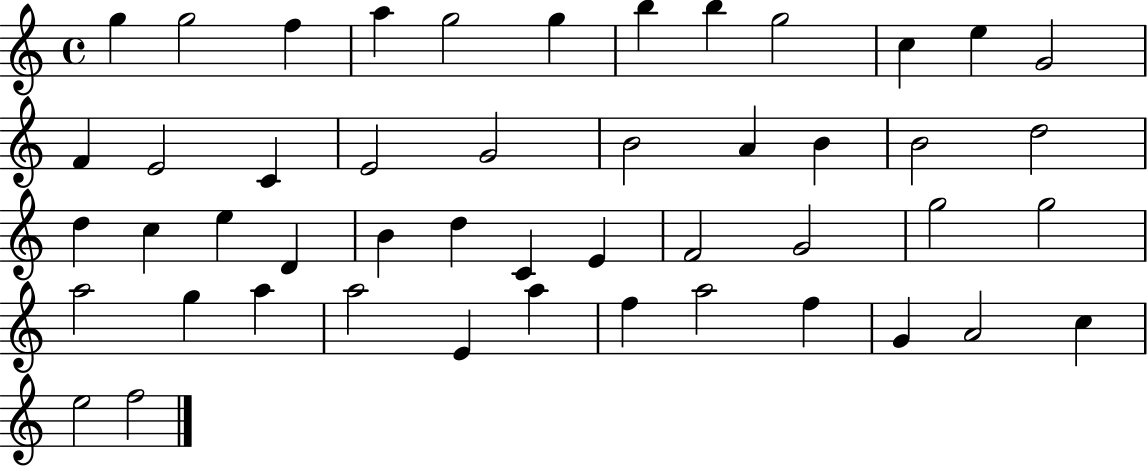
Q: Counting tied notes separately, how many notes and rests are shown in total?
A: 48